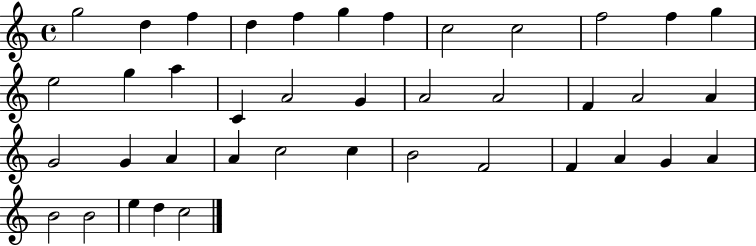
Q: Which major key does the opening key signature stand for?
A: C major